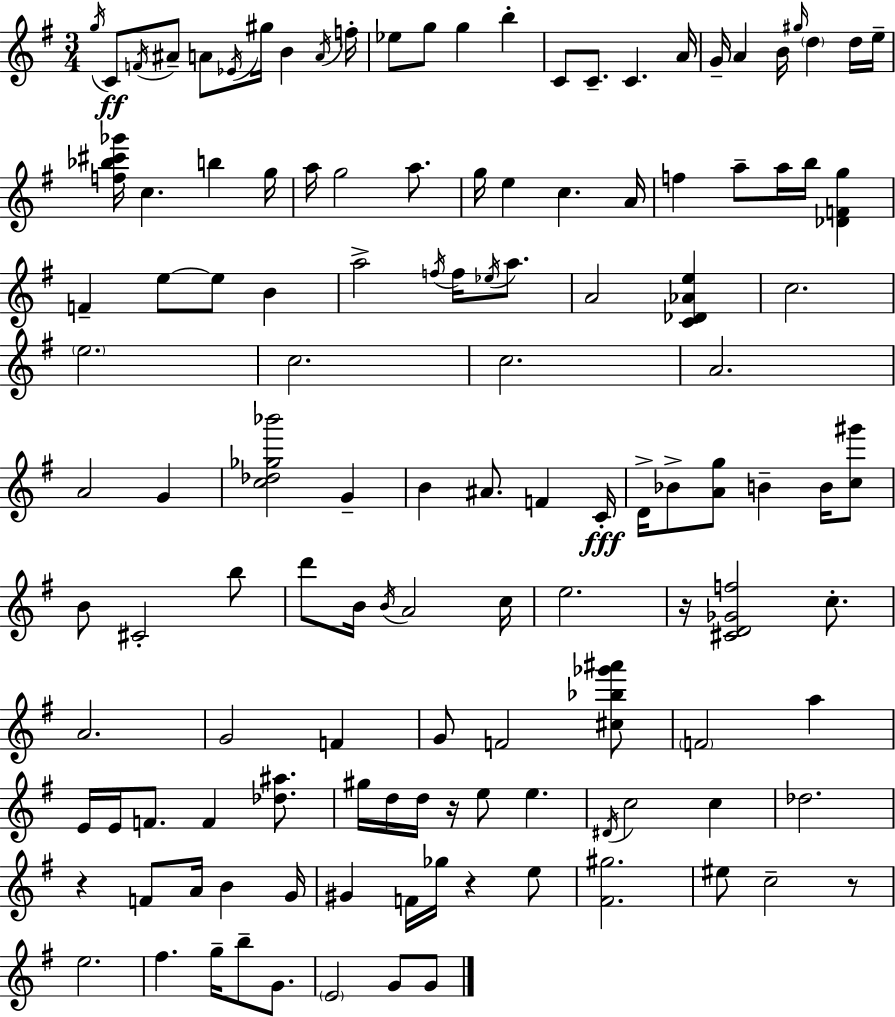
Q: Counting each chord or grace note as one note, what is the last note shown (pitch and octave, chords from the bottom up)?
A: G4